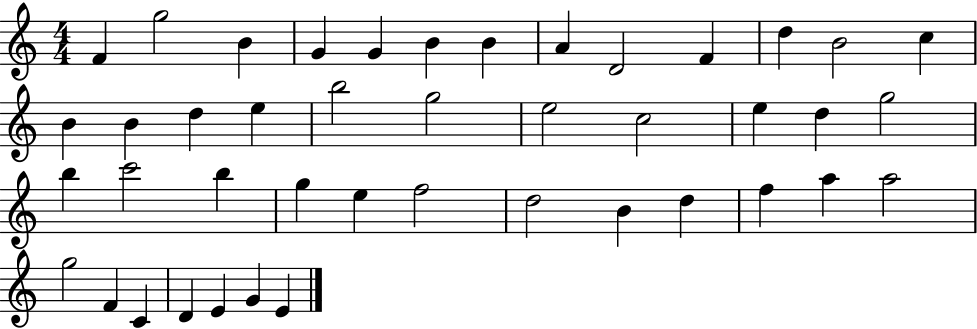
X:1
T:
M:4/4
L:1/8
K:C
F2 g4 B2 | G2 G2 B2 B2 | A2 D4 F2 | d2 B4 c2 |
B2 B2 d2 e2 | b4 g4 | e4 c4 | e2 d2 g4 |
b2 c'4 b2 | g2 e2 f4 | d4 B2 d2 | f2 a2 a4 |
g4 F2 C2 | D2 E2 G2 E2 |]